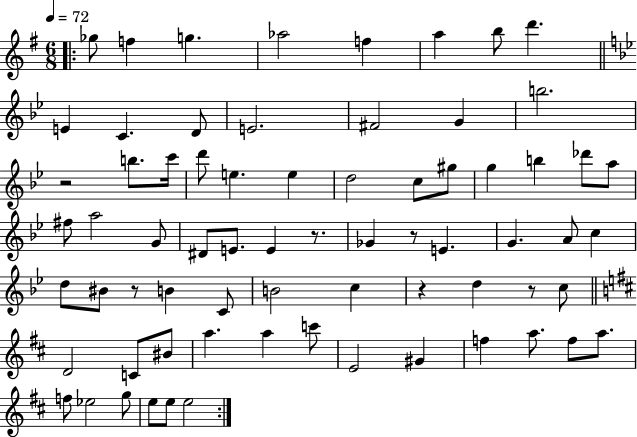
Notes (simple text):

Gb5/e F5/q G5/q. Ab5/h F5/q A5/q B5/e D6/q. E4/q C4/q. D4/e E4/h. F#4/h G4/q B5/h. R/h B5/e. C6/s D6/e E5/q. E5/q D5/h C5/e G#5/e G5/q B5/q Db6/e A5/e F#5/e A5/h G4/e D#4/e E4/e. E4/q R/e. Gb4/q R/e E4/q. G4/q. A4/e C5/q D5/e B#4/e R/e B4/q C4/e B4/h C5/q R/q D5/q R/e C5/e D4/h C4/e B#4/e A5/q. A5/q C6/e E4/h G#4/q F5/q A5/e. F5/e A5/e. F5/e Eb5/h G5/e E5/e E5/e E5/h